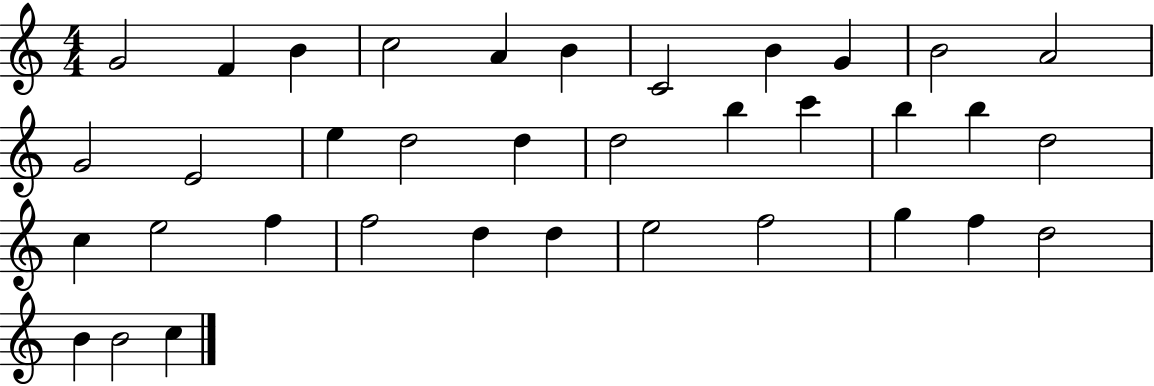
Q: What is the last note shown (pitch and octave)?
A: C5